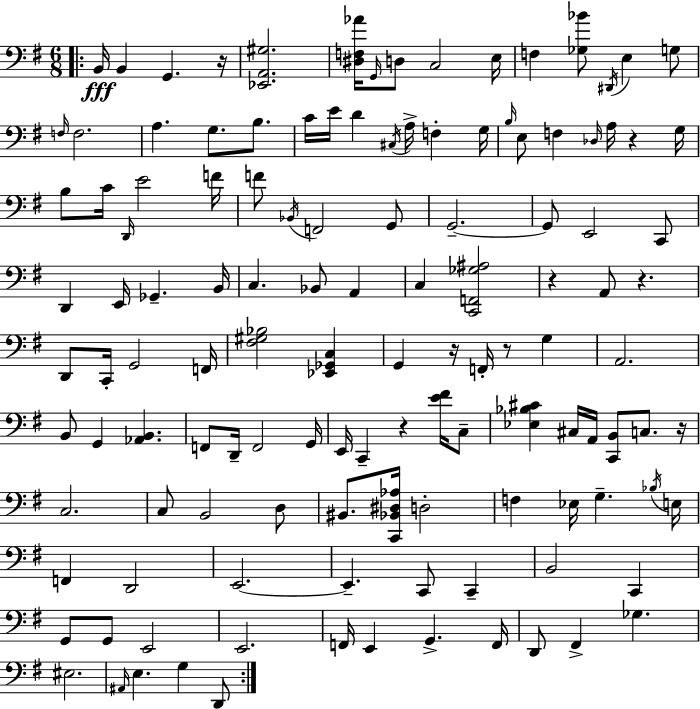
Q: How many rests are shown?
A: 8